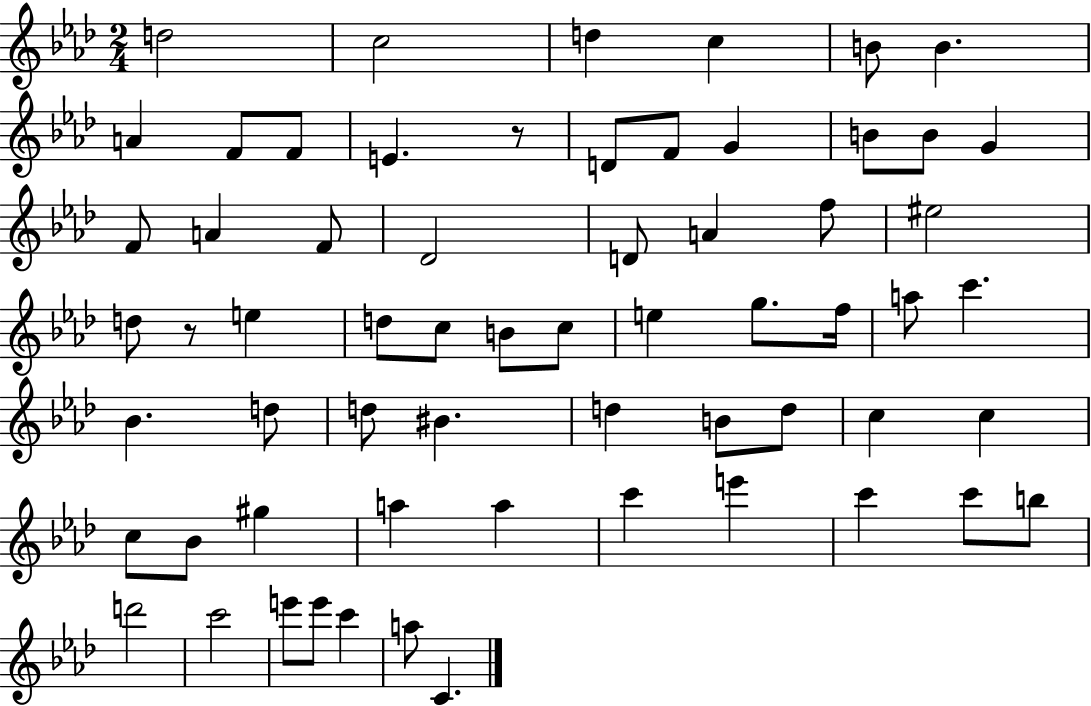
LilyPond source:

{
  \clef treble
  \numericTimeSignature
  \time 2/4
  \key aes \major
  d''2 | c''2 | d''4 c''4 | b'8 b'4. | \break a'4 f'8 f'8 | e'4. r8 | d'8 f'8 g'4 | b'8 b'8 g'4 | \break f'8 a'4 f'8 | des'2 | d'8 a'4 f''8 | eis''2 | \break d''8 r8 e''4 | d''8 c''8 b'8 c''8 | e''4 g''8. f''16 | a''8 c'''4. | \break bes'4. d''8 | d''8 bis'4. | d''4 b'8 d''8 | c''4 c''4 | \break c''8 bes'8 gis''4 | a''4 a''4 | c'''4 e'''4 | c'''4 c'''8 b''8 | \break d'''2 | c'''2 | e'''8 e'''8 c'''4 | a''8 c'4. | \break \bar "|."
}